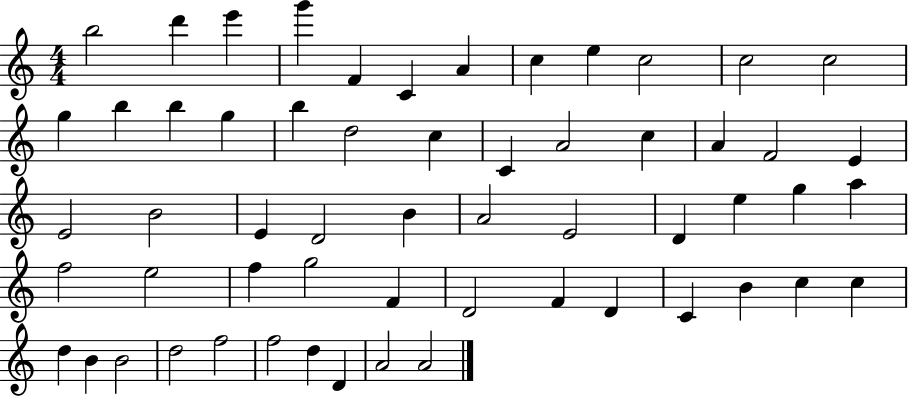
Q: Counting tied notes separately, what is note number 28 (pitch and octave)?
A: E4